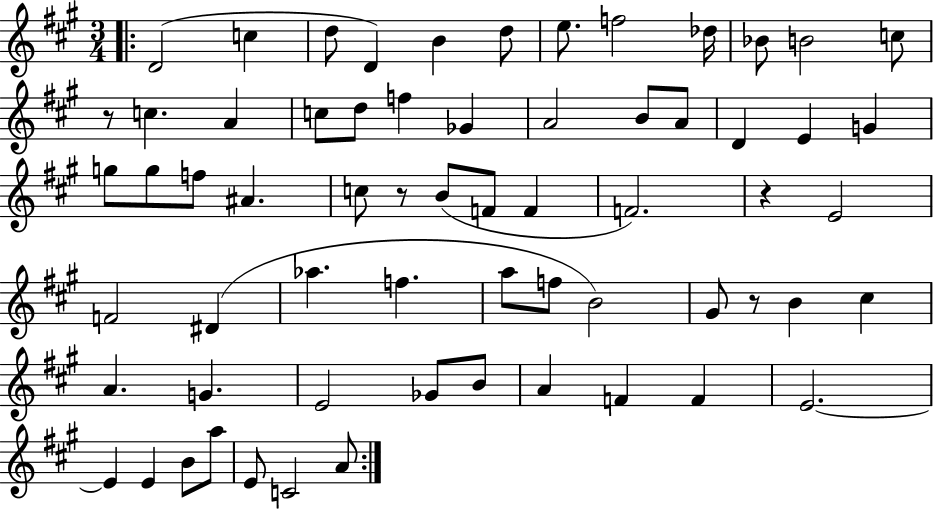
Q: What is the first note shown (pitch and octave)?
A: D4